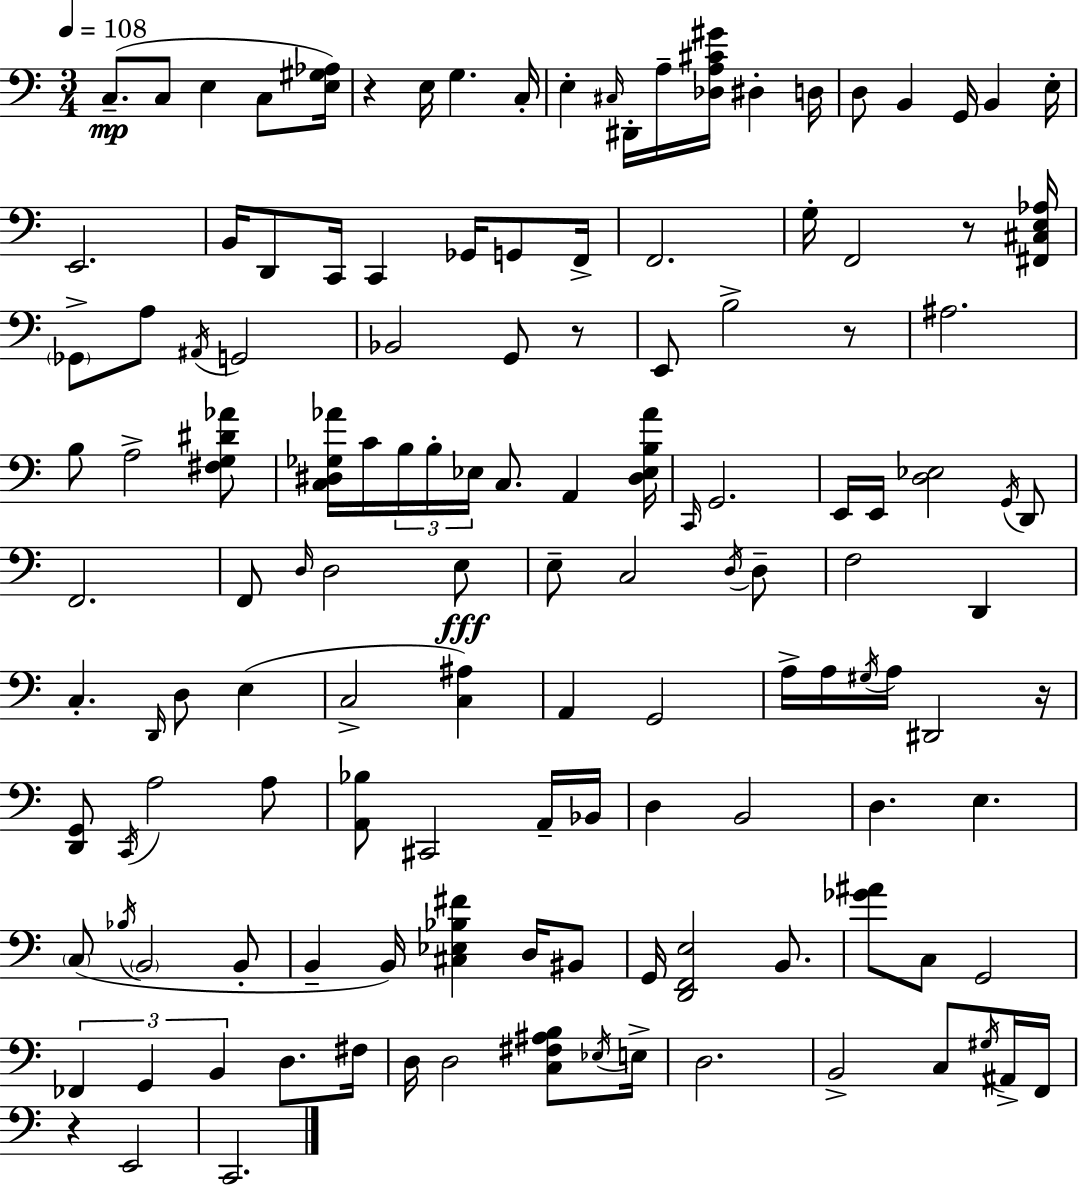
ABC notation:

X:1
T:
M:3/4
L:1/8
Q:1/4=108
K:Am clef=bass
(!mp!!tenuto!C,3/2 C, E,2 C, [E,^G,_A,]/2) | z2 E,/2 G,3 .C,/2 | .E,2 {^C,/2} .^D,,/2 !tenuto!A,/2 [_D,A,^C^G]/2 .^D,2 =D,/2 | D, B,,2 G,,/2 B,,2 .E,/2 |
E,,6 | B,,/2 D,, C,,/2 C,,2 _G,,/2 =G,, !accent!F,,/2 | F,,6 | .G,/2 F,,4 z [^F,,^C,E,_A,]/2 |
!accent!_G,, A, {/^A,,/2} =G,,4 | _B,,4 G,, z | E,, !accent!B,4 z | ^A,6 |
B, !accent!A,4 [^F,G,^D_A] | [C,^D,_G,_A]/2 C/2 (3B,/2 .B,/2 _E,/2 C,3/2 =A,,2 [^D,_E,B,_A]/2 | {C,,/2} G,,6 | E,,/2 E,,/2 [D,_E,]4 {/G,,/2} D,, |
F,,6 | F,, {D,/2} D,4 !fff!E, | !tenuto!E, C,4 {/D,/2} !tenuto!D, | F,4 D,,2 |
.C,3 {D,,/2} D, (E,2 | !accent!C,4 [C,^A,]2) | A,,2 G,,4 | !accent!A,/2 A,/2 {/^G,/2} A,/2 ^D,,4 z/2 |
[D,,G,,] {/C,,/2} A,4 A, | [A,,_B,] ^C,,4 !tenuto!A,,/2 _B,,/2 | D,2 B,,4 | D,3 E,3 |
(C, {/_B,/2} =B,,4 .=B,, | !tenuto!B,,2 B,,/2) [^C,_E,_B,^F]2 D,/2 ^B,, | G,,/2 [D,,F,,E,]4 B,,3/2 | [_G^A] C, =G,,4 |
(3_F,,2 G,,2 B,,2 D,3/2 ^F,/2 | D,/2 D,4 [C,^F,^A,B,] {/_E,/2} !accent!=E,/2 | D,6 | !accent!B,,4 C, {/^G,/2} !accent!^A,,/2 F,,/2 |
z2 E,,4 | C,,6 |]